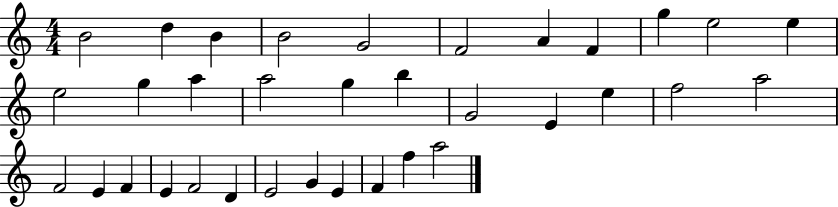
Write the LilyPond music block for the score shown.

{
  \clef treble
  \numericTimeSignature
  \time 4/4
  \key c \major
  b'2 d''4 b'4 | b'2 g'2 | f'2 a'4 f'4 | g''4 e''2 e''4 | \break e''2 g''4 a''4 | a''2 g''4 b''4 | g'2 e'4 e''4 | f''2 a''2 | \break f'2 e'4 f'4 | e'4 f'2 d'4 | e'2 g'4 e'4 | f'4 f''4 a''2 | \break \bar "|."
}